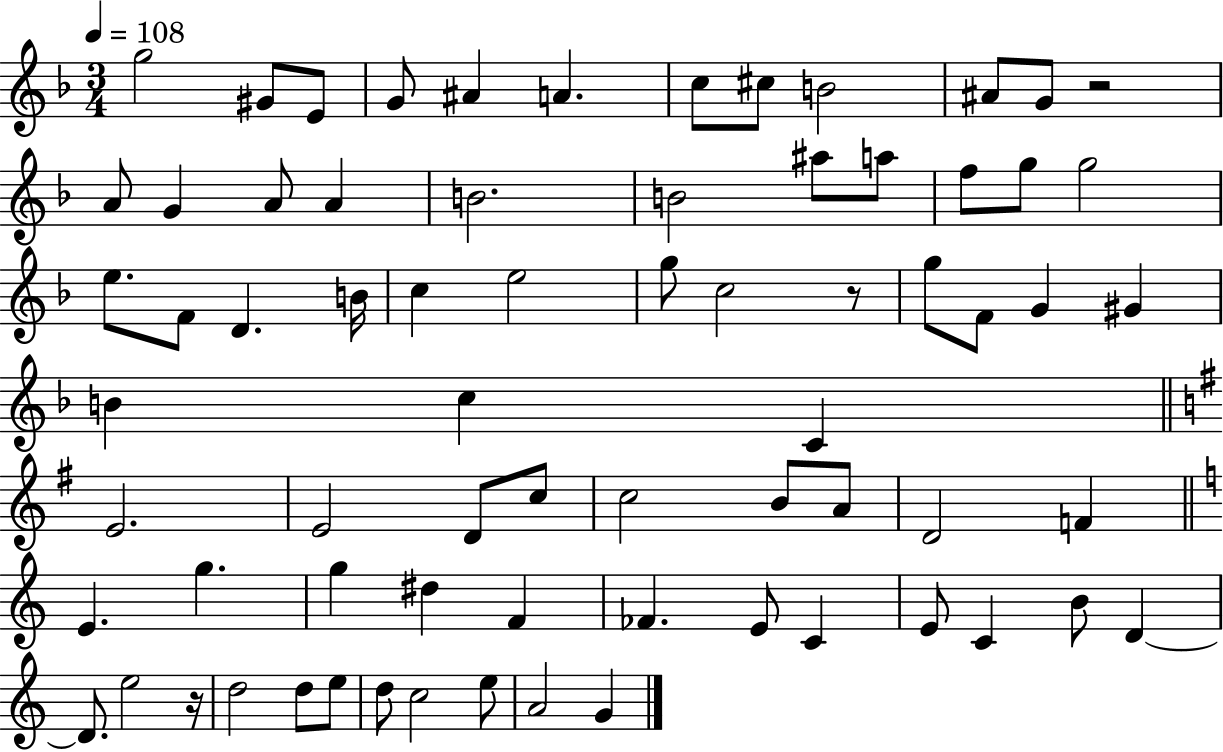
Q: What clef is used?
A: treble